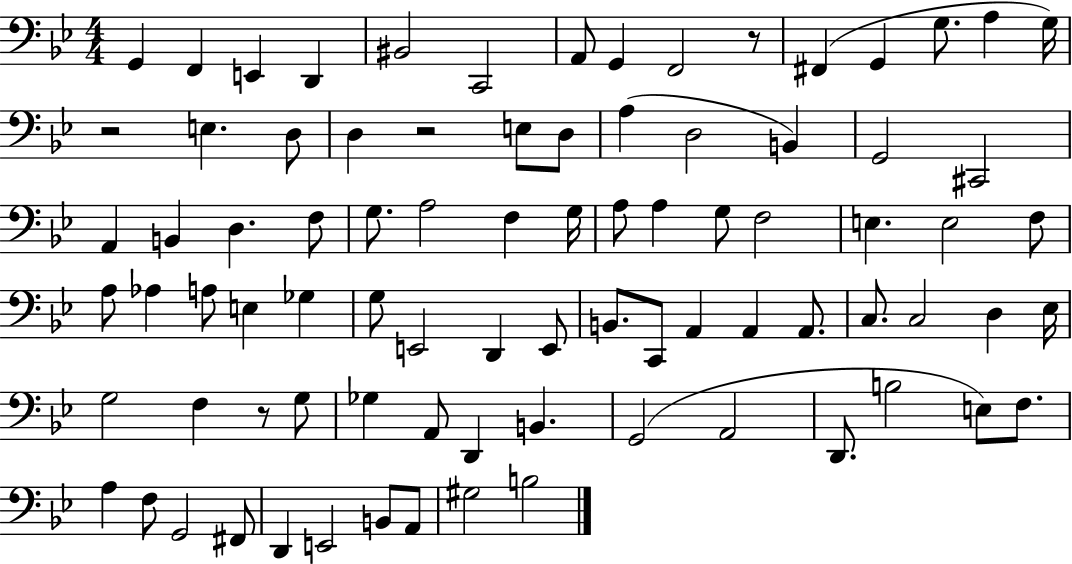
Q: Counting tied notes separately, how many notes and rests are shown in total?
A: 84